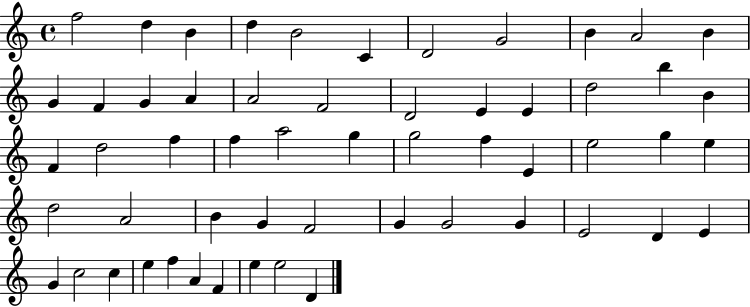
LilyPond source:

{
  \clef treble
  \time 4/4
  \defaultTimeSignature
  \key c \major
  f''2 d''4 b'4 | d''4 b'2 c'4 | d'2 g'2 | b'4 a'2 b'4 | \break g'4 f'4 g'4 a'4 | a'2 f'2 | d'2 e'4 e'4 | d''2 b''4 b'4 | \break f'4 d''2 f''4 | f''4 a''2 g''4 | g''2 f''4 e'4 | e''2 g''4 e''4 | \break d''2 a'2 | b'4 g'4 f'2 | g'4 g'2 g'4 | e'2 d'4 e'4 | \break g'4 c''2 c''4 | e''4 f''4 a'4 f'4 | e''4 e''2 d'4 | \bar "|."
}